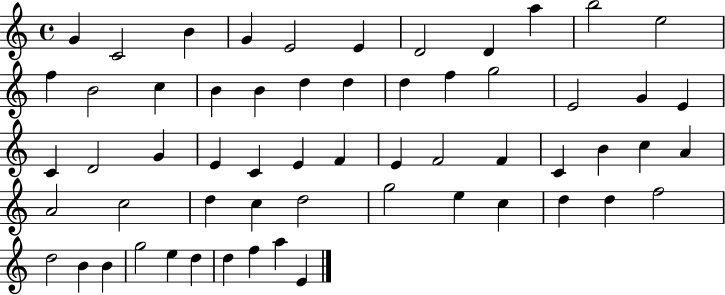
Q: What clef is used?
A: treble